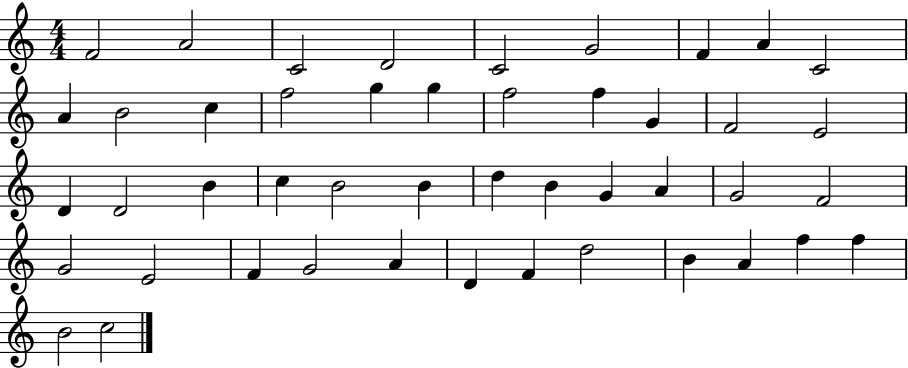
{
  \clef treble
  \numericTimeSignature
  \time 4/4
  \key c \major
  f'2 a'2 | c'2 d'2 | c'2 g'2 | f'4 a'4 c'2 | \break a'4 b'2 c''4 | f''2 g''4 g''4 | f''2 f''4 g'4 | f'2 e'2 | \break d'4 d'2 b'4 | c''4 b'2 b'4 | d''4 b'4 g'4 a'4 | g'2 f'2 | \break g'2 e'2 | f'4 g'2 a'4 | d'4 f'4 d''2 | b'4 a'4 f''4 f''4 | \break b'2 c''2 | \bar "|."
}